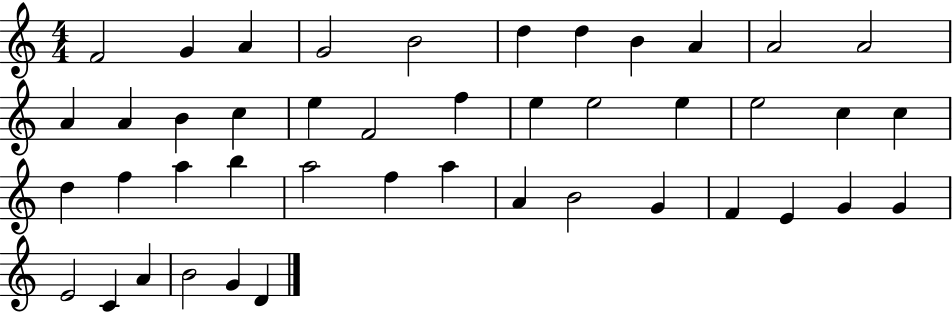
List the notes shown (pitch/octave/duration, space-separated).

F4/h G4/q A4/q G4/h B4/h D5/q D5/q B4/q A4/q A4/h A4/h A4/q A4/q B4/q C5/q E5/q F4/h F5/q E5/q E5/h E5/q E5/h C5/q C5/q D5/q F5/q A5/q B5/q A5/h F5/q A5/q A4/q B4/h G4/q F4/q E4/q G4/q G4/q E4/h C4/q A4/q B4/h G4/q D4/q